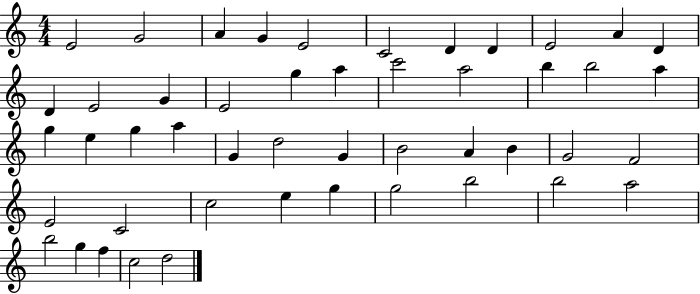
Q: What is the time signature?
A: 4/4